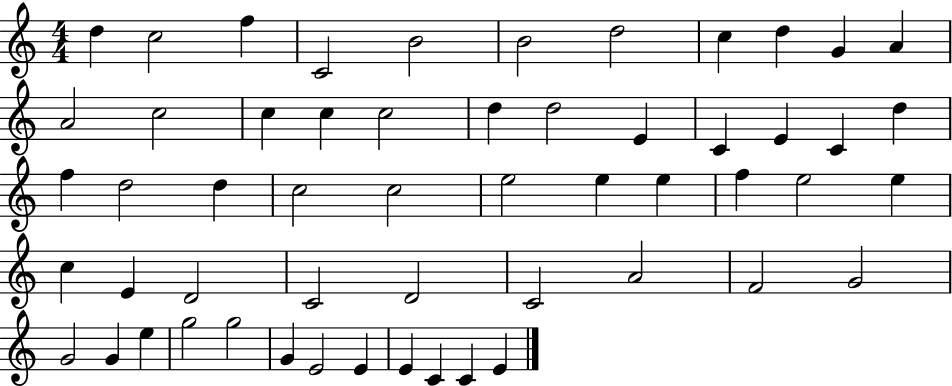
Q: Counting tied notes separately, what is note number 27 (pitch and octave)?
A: C5